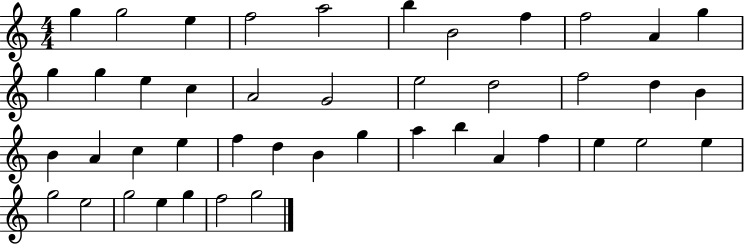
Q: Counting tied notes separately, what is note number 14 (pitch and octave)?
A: E5